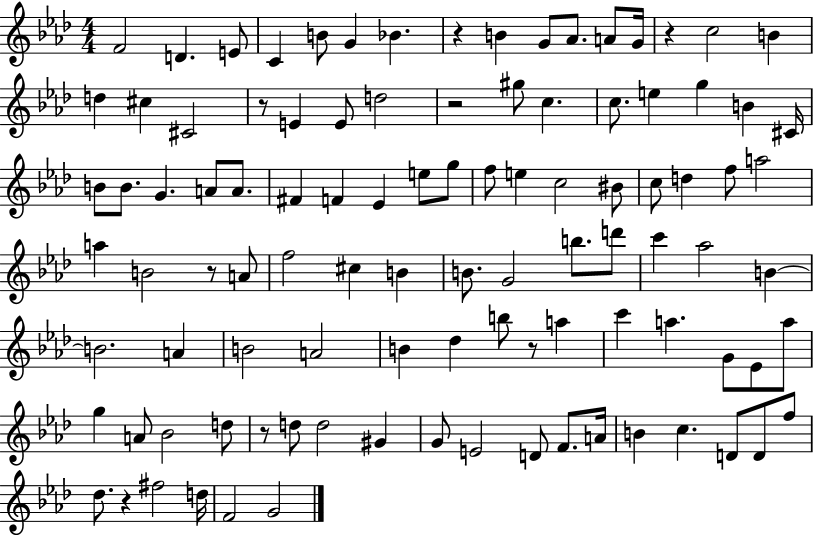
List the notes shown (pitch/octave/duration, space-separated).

F4/h D4/q. E4/e C4/q B4/e G4/q Bb4/q. R/q B4/q G4/e Ab4/e. A4/e G4/s R/q C5/h B4/q D5/q C#5/q C#4/h R/e E4/q E4/e D5/h R/h G#5/e C5/q. C5/e. E5/q G5/q B4/q C#4/s B4/e B4/e. G4/q. A4/e A4/e. F#4/q F4/q Eb4/q E5/e G5/e F5/e E5/q C5/h B#4/e C5/e D5/q F5/e A5/h A5/q B4/h R/e A4/e F5/h C#5/q B4/q B4/e. G4/h B5/e. D6/e C6/q Ab5/h B4/q B4/h. A4/q B4/h A4/h B4/q Db5/q B5/e R/e A5/q C6/q A5/q. G4/e Eb4/e A5/e G5/q A4/e Bb4/h D5/e R/e D5/e D5/h G#4/q G4/e E4/h D4/e F4/e. A4/s B4/q C5/q. D4/e D4/e F5/e Db5/e. R/q F#5/h D5/s F4/h G4/h